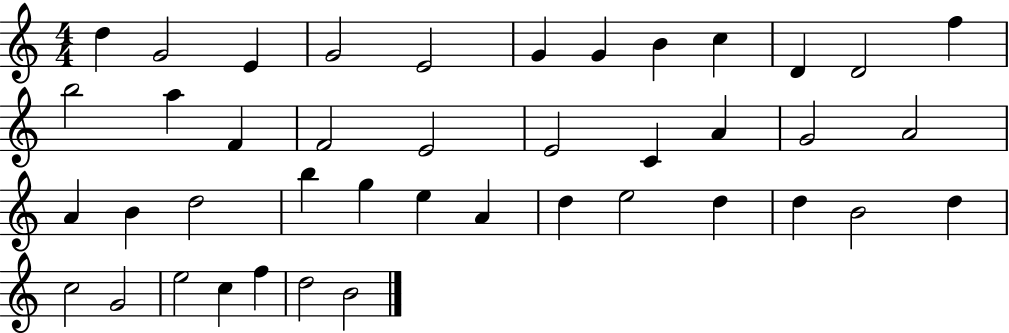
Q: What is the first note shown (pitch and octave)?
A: D5